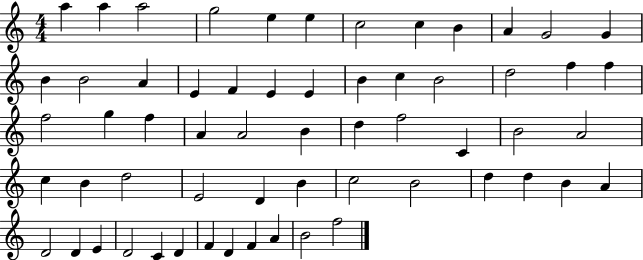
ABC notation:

X:1
T:
M:4/4
L:1/8
K:C
a2 a2 a4 | g4 e2 e2 | c4 c2 B2 | A2 G4 G2 |
B2 B4 A2 | E2 F2 E2 E2 | B2 c2 B4 | d4 f2 f2 |
f4 g2 f2 | A2 A4 B2 | d2 f4 C2 | B4 A4 |
c2 B2 d4 | E4 D2 B2 | c4 B4 | d2 d2 B2 A2 |
D4 D2 E2 | D4 C2 D2 | F2 D2 F2 A2 | B4 f4 |]